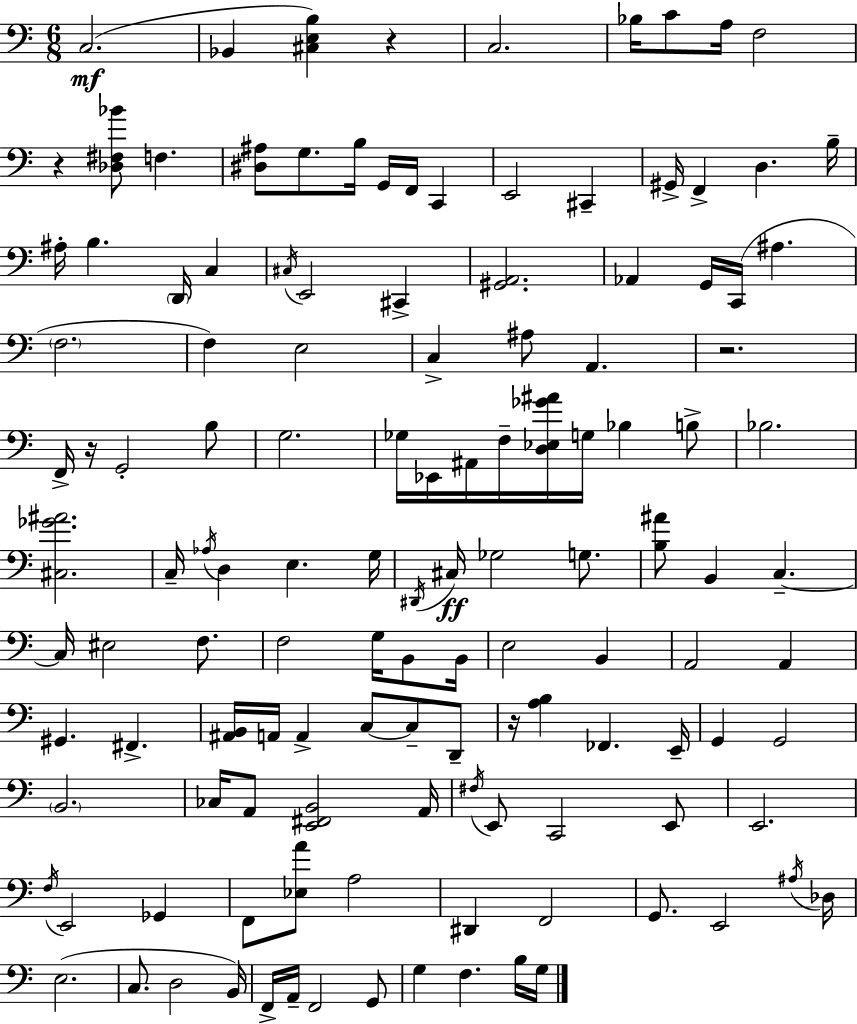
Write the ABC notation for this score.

X:1
T:
M:6/8
L:1/8
K:Am clef=bass
(!mf!C,6 | _B,,2 [^C,E,=B,]2) z2 | C,6 | _B,/2 C A,/2 F,4 |
z2 [_D,^F,_B] =F,3 | [^D,^A,] G,3/2 B,/2 G,,/2 F,,/2 C,,2 | E,,4 !tenuto!^C,,2 | !accent!^G,,/2 !accent!F,,2 D,3 !tenuto!B,/2 |
.^A,/2 B,3 D,,/2 C,2 | {/^C,/2} E,,4 !accent!^C,,2 | [^G,,A,,]6 | _A,,2 G,,/2 (C,,/2 ^A,3 |
F,6 | F,2) E,4 | !accent!C,2 ^A, =A,,3 | z6 |
!accent!F,,/2 z/2 .G,,4 B, | G,6 | _G,/2 _E,,/2 ^A,,/2 !tenuto!F,/2 [D,_E,_G^A]/2 =G,/2 _B,2 !accent!=B, | _B,6 |
[^C,_G^A]6 | !tenuto!C,/2 {/_A,/2} D,2 E,3 G,/2 | {/^D,,/2} !ff!^C,/2 _G,4 =G,3/2 | [B,^A] B,,2 !tenuto!C,3- |
C,/2 ^E,4 F,3/2 | F,4 G,/2 B,, B,,/2 | E,4 B,,2 | A,,4 A,,2 |
^G,,3 !accent!^F,,3 | [^A,,B,,]/2 =A,,/2 !accent!=A,,2 C,- !tenuto!C, !tenuto!D,, | z/2 [A,B,]2 _F,,3 !tenuto!E,,/2 | G,,2 G,,4 |
B,,6 | _C,/2 A,, [E,,^F,,B,,]4 A,,/2 | {/^F,/2} E,, C,,4 E,, | E,,6 |
{/F,/2} E,,4 _G,,2 | F,, [_E,A] A,4 | ^D,,2 F,,4 | G,,3/2 E,,4 {/^A,/2} _D,/2 |
(E,6 | C,3/2 D,4 B,,/2) | !accent!F,,/2 !tenuto!A,,/2 F,,4 G,, | G,2 F,3 B,/2 G,/2 |]